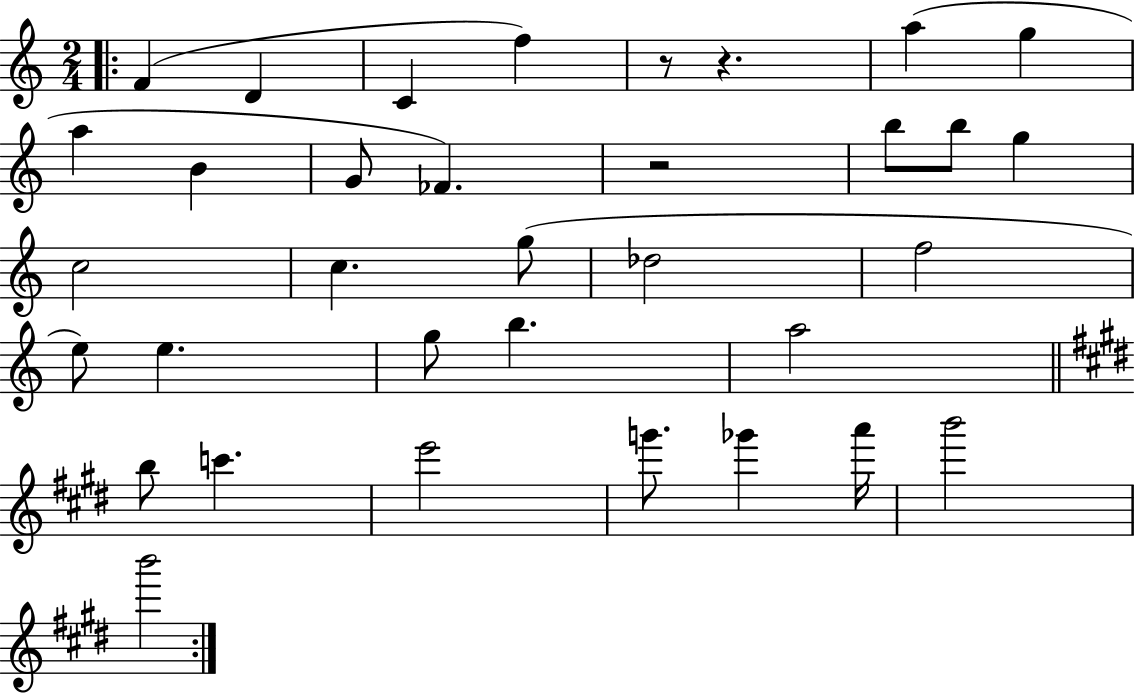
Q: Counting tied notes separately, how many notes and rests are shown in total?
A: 34